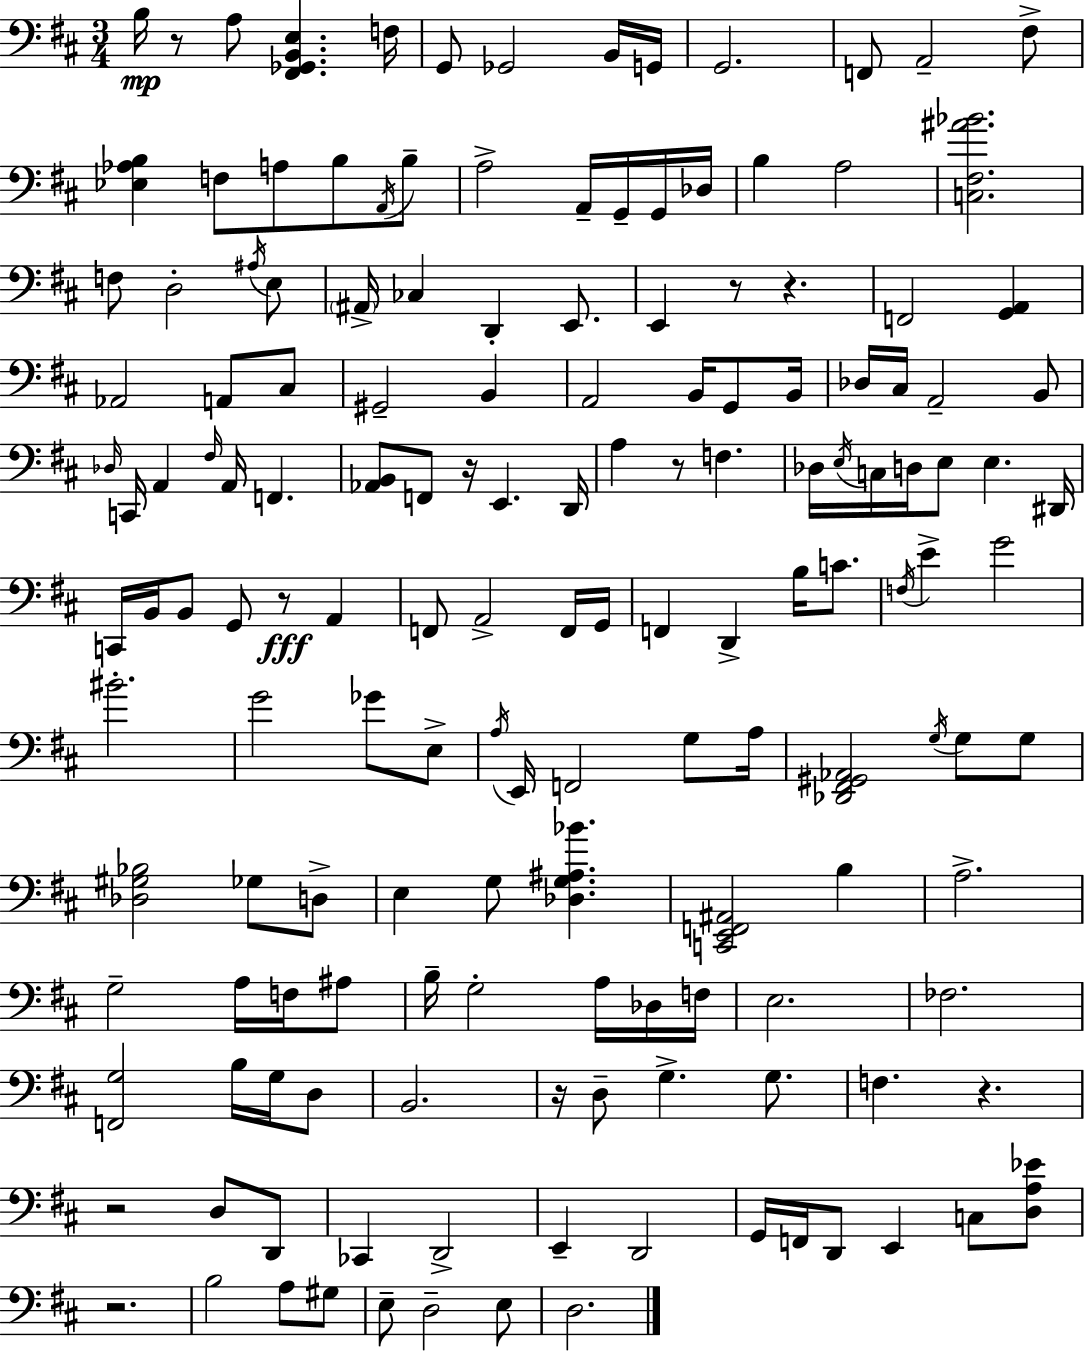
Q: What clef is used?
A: bass